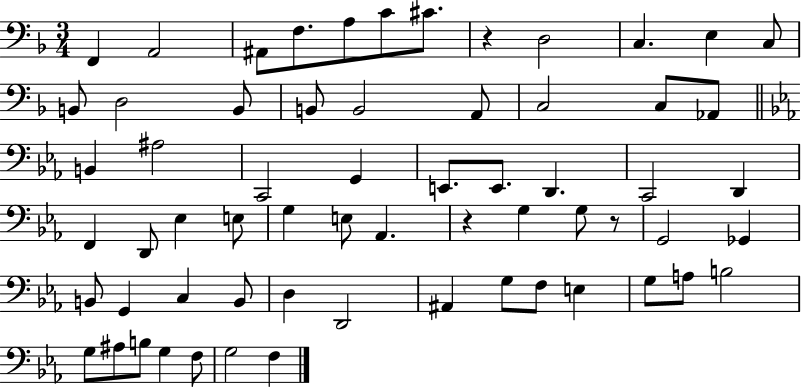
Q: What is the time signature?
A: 3/4